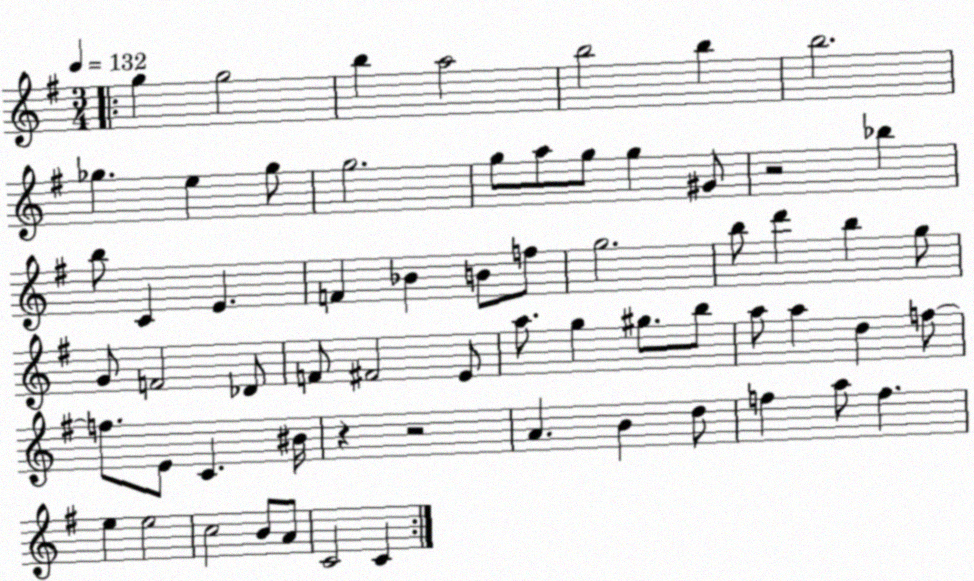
X:1
T:
M:3/4
L:1/8
Q:1/4=132
K:G
|: g2 g4 | b2 a4 | b4 b2 | b6 |
_g3 e2 _g | g6 | g a g g2 ^G | z4 _b2 |
b C2 E3 | =F2 _B2 =B =f | g6 | b d'2 b2 g |
G =F4 _D | =F ^F4 E | a3/2 g2 ^g3/2 b | a a2 d2 =f- |
=f3/2 E C3 ^B/2 | z2 z4 | A3 B2 d | =f2 a =f3 |
e2 e4 | c4 B A | C4 C2 :|